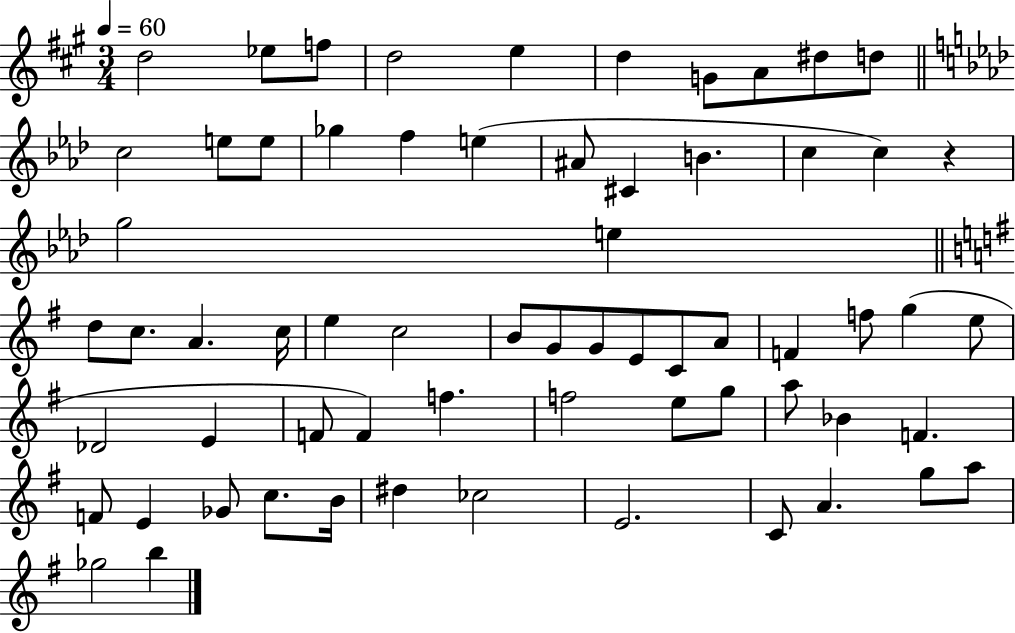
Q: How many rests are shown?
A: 1